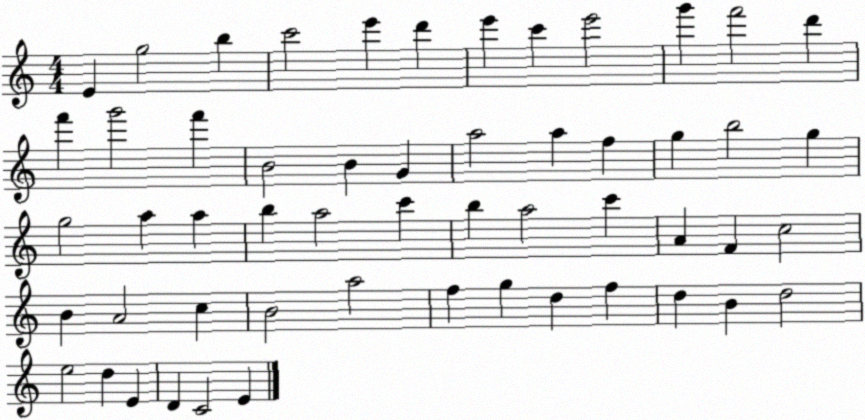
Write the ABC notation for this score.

X:1
T:
M:4/4
L:1/8
K:C
E2 g4 b2 | c'4 e'2 d'2 | e'2 c'2 e'4 | g'2 f'4 d'2 |
f'2 g'4 f'2 | B4 B2 G2 | a4 a2 f2 | g2 b4 g2 |
g4 a2 a2 | b2 a4 c'2 | b2 a4 c'2 | A2 F2 c4 |
B2 A4 c2 | B4 a4 | f2 g2 d2 f2 | d2 B2 d4 |
e4 d2 E2 | D2 C4 E2 |]